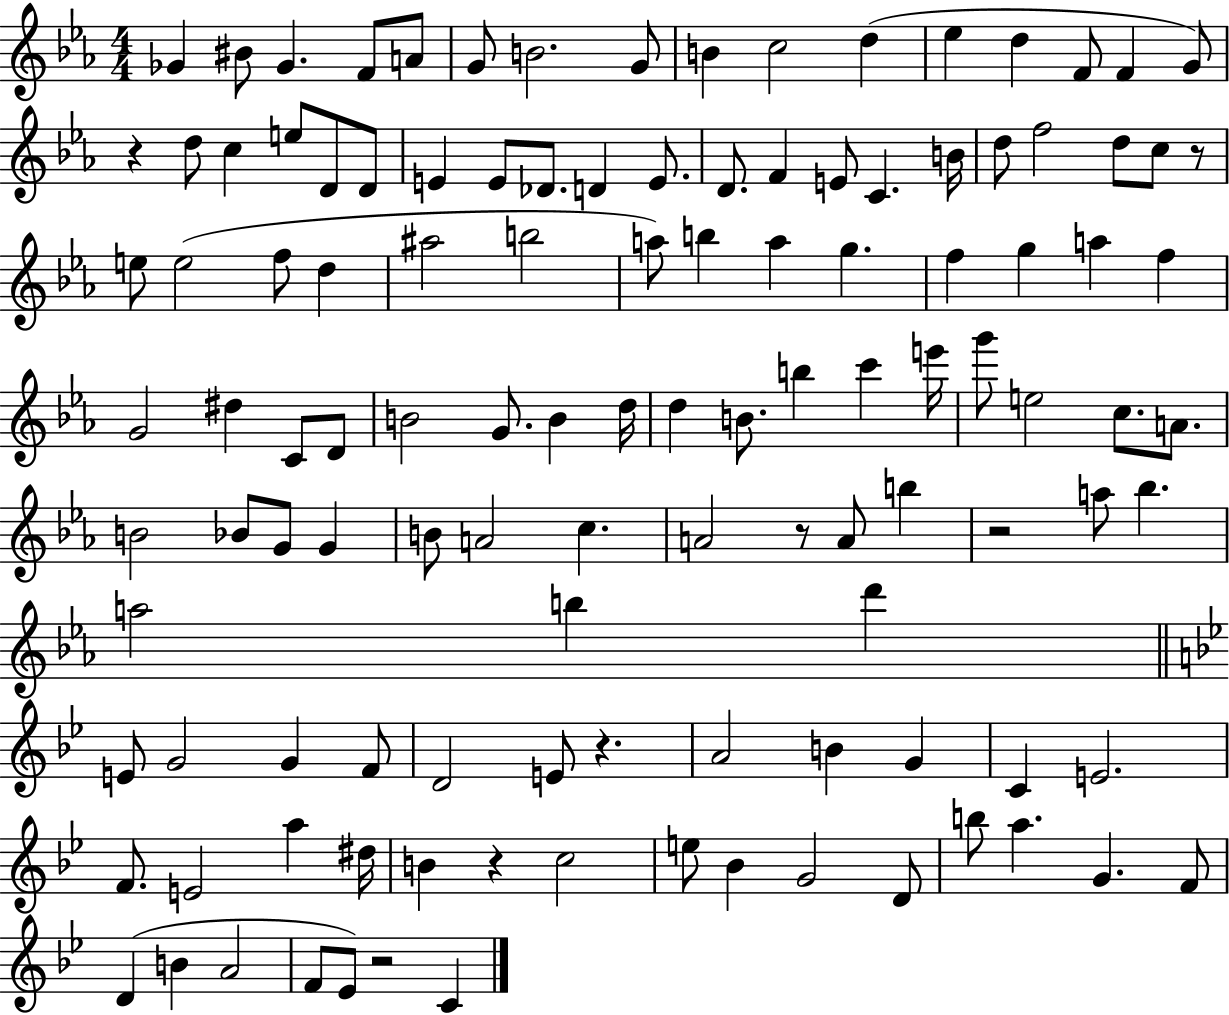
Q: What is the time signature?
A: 4/4